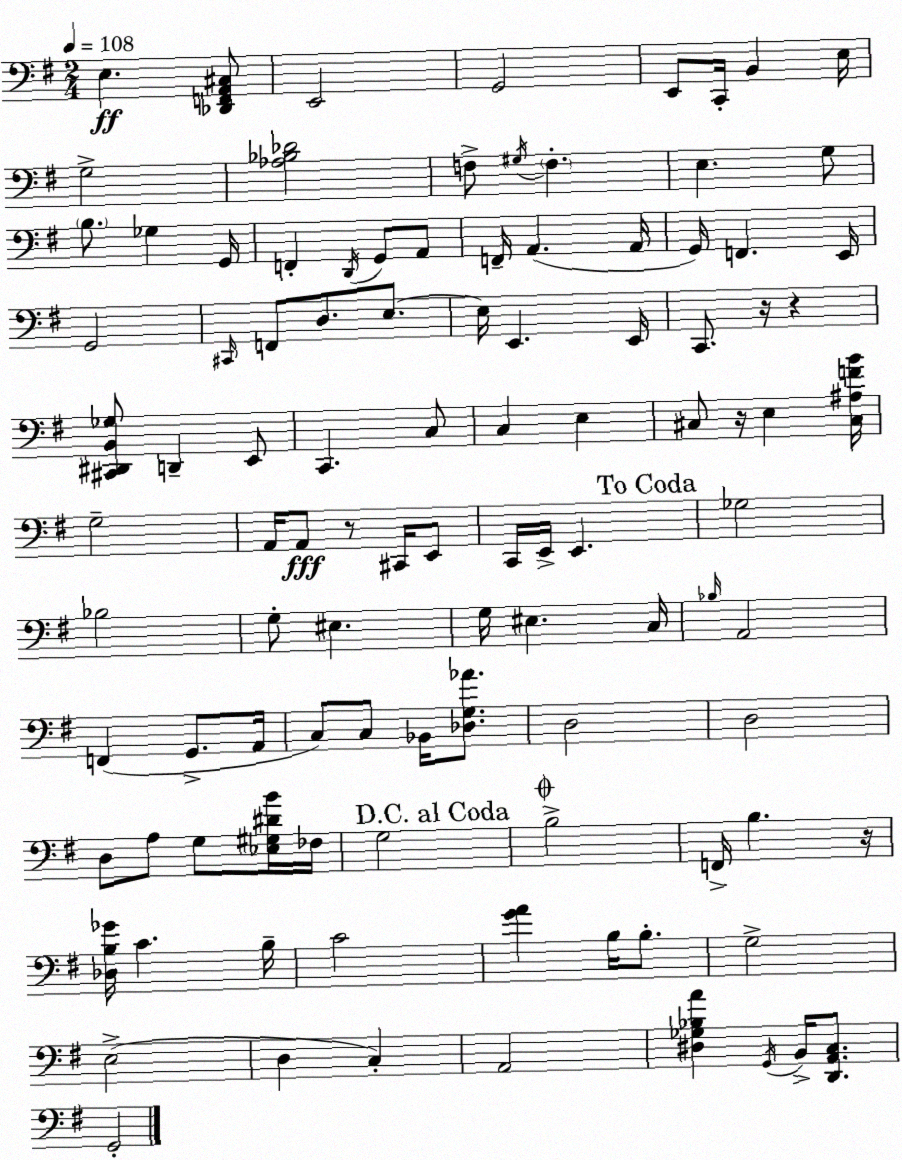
X:1
T:
M:2/4
L:1/8
Q:1/4=108
K:Em clef=bass
!ff!E,3 [_D,,=F,,A,,^C,] | E,,4 | G,,4 | E,, .C,,/2 B,,2 E,/2 |
!accent!G,4 | [_A,_B,_D]4 | !accent!=F, {/^G,/2} .=F,3 | E,3 G, |
B,3/2 _G,2 =G,,/2 | .=F,,2 {/D,,/2} G,, A,, | !tenuto!=F,,/2 (A,,3 A,,/2 | G,,/2) =F,,3 E,,/2 |
G,,4 | {^C,,/2} =F,, D,3/2 E,3/2- | E,/2 E,,3 E,,/2 | C,,3/2 z/2 z2 |
[^C,,^D,,B,,_G,] !tenuto!=D,,2 E,, | C,,3 C, | C,2 E,2 | ^C, z/2 E,2 [^C,^A,=FB]/2 |
!tenuto!G,4 | A,,/2 !fff!A,, z ^C,,/2 E,, | C,,/2 !accent!E,,/2 E,,3 "^To Coda"| _G,4 |
_B,4 | .G, ^E,3 | G,/2 ^E,3 C,/2 | {_B,/2} A,,4 |
(=F,,2 !accent!G,,3/2 A,,/2 | C,) C, _B,,/2 [_D,G,_A]3/2 | D,4 | D,4 |
D, A, G, [_E,^G,^DB]/2 _F,/2 | G,4 "^D.C. al Coda"| !coda!!accent!B,4 | !accent!=F,,/2 B,3 z/2 |
[_D,B,_G]/2 C3 !tenuto!B,/2 | C4 | [GA]2 B,/2 .B,3/2 | !accent!G,4 |
(!accent!E,4 | D,2 .C,2) | A,,4 | [^D,_G,_B,A]2 {/=G,,/2} !accent!=B,,/2 [=D,,A,,C,]3/2 |
.G,,4 |]